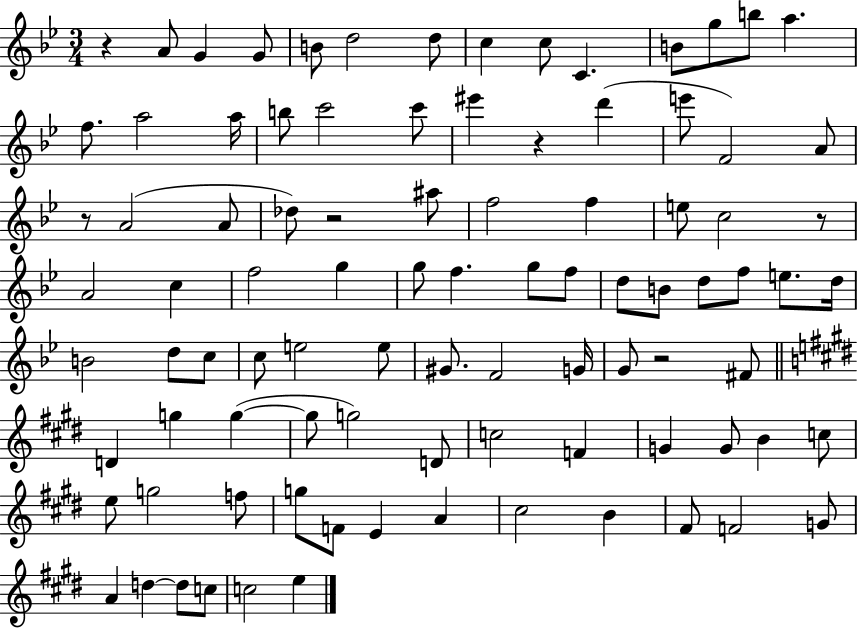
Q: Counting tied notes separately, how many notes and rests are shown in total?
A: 93